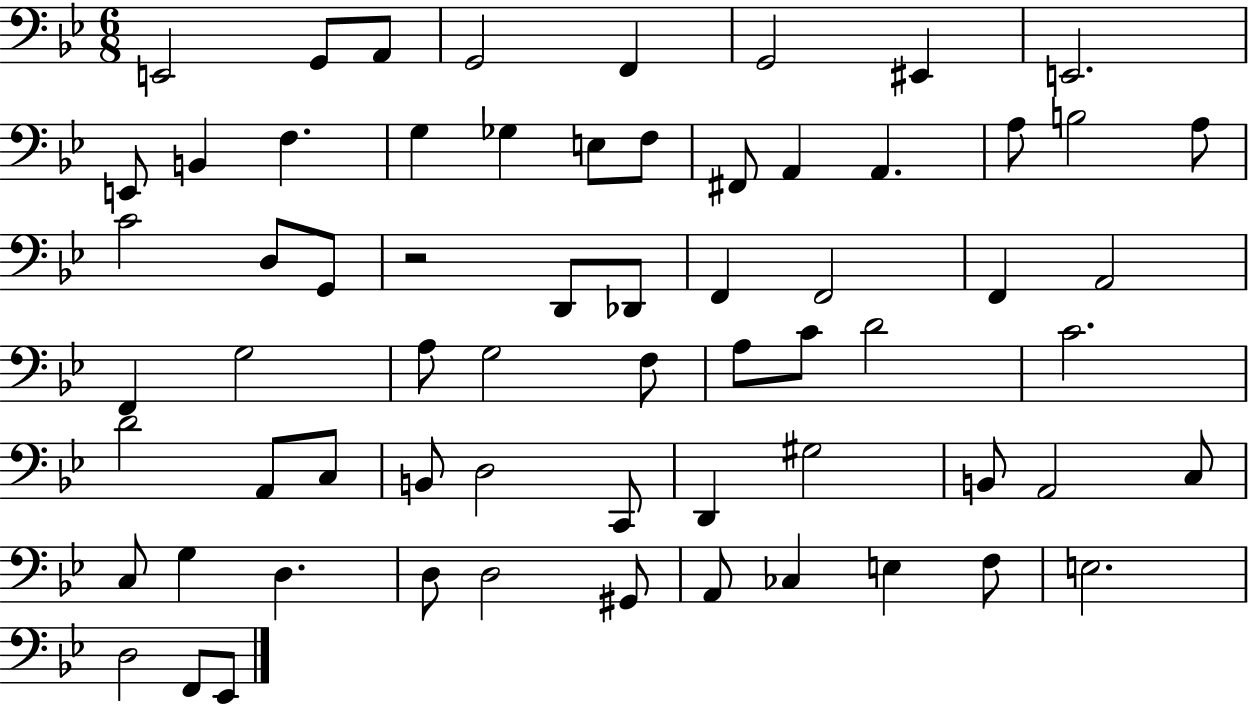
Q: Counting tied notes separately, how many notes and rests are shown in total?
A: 65